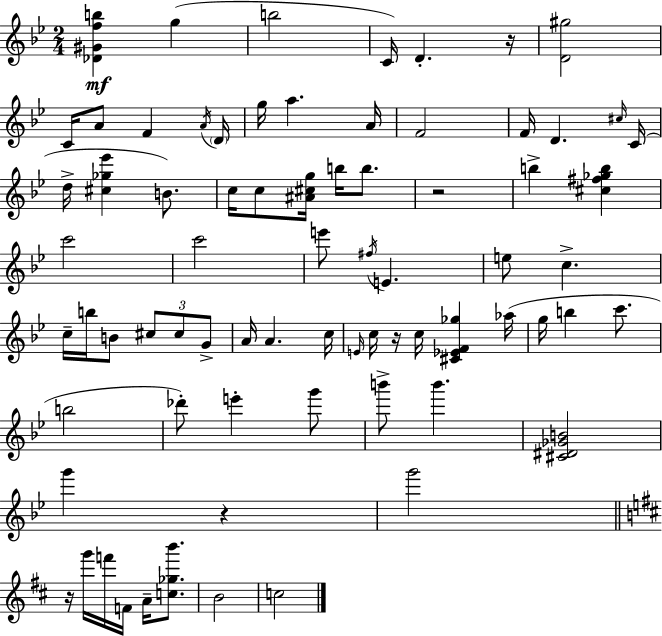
{
  \clef treble
  \numericTimeSignature
  \time 2/4
  \key g \minor
  <des' gis' f'' b''>4\mf g''4( | b''2 | c'16) d'4.-. r16 | <d' gis''>2 | \break c'16 a'8 f'4 \acciaccatura { a'16 } \parenthesize d'16 | g''16 a''4. a'16 | f'2 | f'16 d'4. \grace { cis''16 }( c'16 | \break d''16-> <cis'' ges'' ees'''>4 b'8.) | c''16 c''8 <ais' cis'' g''>16 b''16 b''8. | r2 | b''4-> <cis'' fis'' ges'' b''>4 | \break c'''2 | c'''2 | e'''8 \acciaccatura { fis''16 } e'4. | e''8 c''4.-> | \break c''16-- b''16 b'8 \tuplet 3/2 { cis''8 cis''8 g'8-> } | a'16 a'4. c''16 | \grace { e'16 } c''16 r16 c''16 <cis' ees' f' ges''>4 aes''16( | g''16 b''4 c'''8. | \break b''2 | des'''8-.) e'''4-. g'''8 | b'''8-> b'''4. | <cis' dis' ges' b'>2 | \break g'''4 r4 | g'''2 | \bar "||" \break \key d \major r16 g'''16 f'''16 f'16 a'16-- <c'' ges'' b'''>8. | b'2 | c''2 | \bar "|."
}